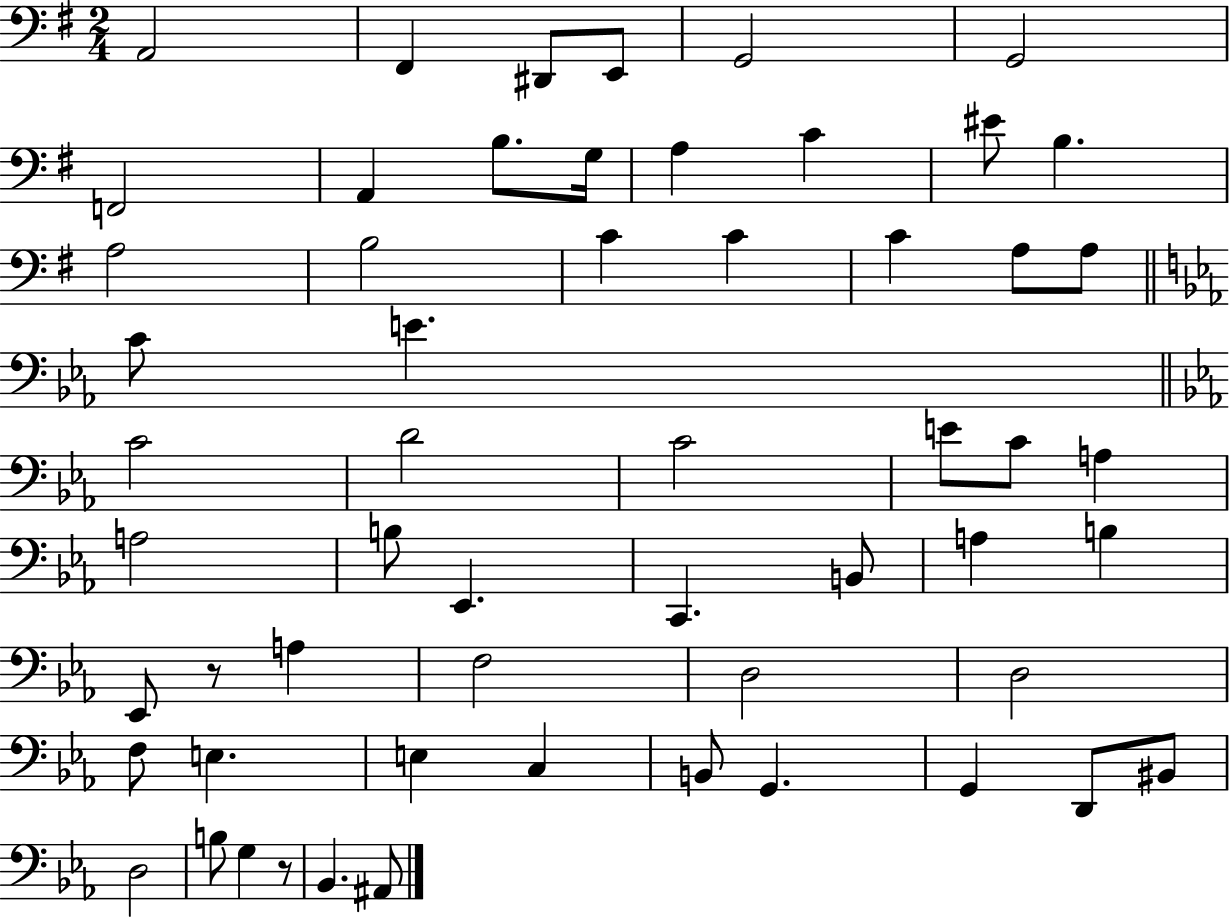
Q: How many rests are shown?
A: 2